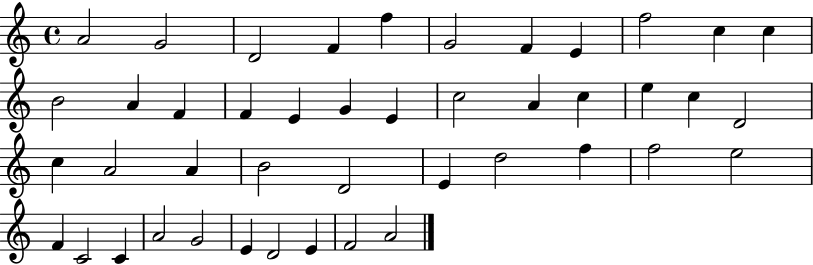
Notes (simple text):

A4/h G4/h D4/h F4/q F5/q G4/h F4/q E4/q F5/h C5/q C5/q B4/h A4/q F4/q F4/q E4/q G4/q E4/q C5/h A4/q C5/q E5/q C5/q D4/h C5/q A4/h A4/q B4/h D4/h E4/q D5/h F5/q F5/h E5/h F4/q C4/h C4/q A4/h G4/h E4/q D4/h E4/q F4/h A4/h